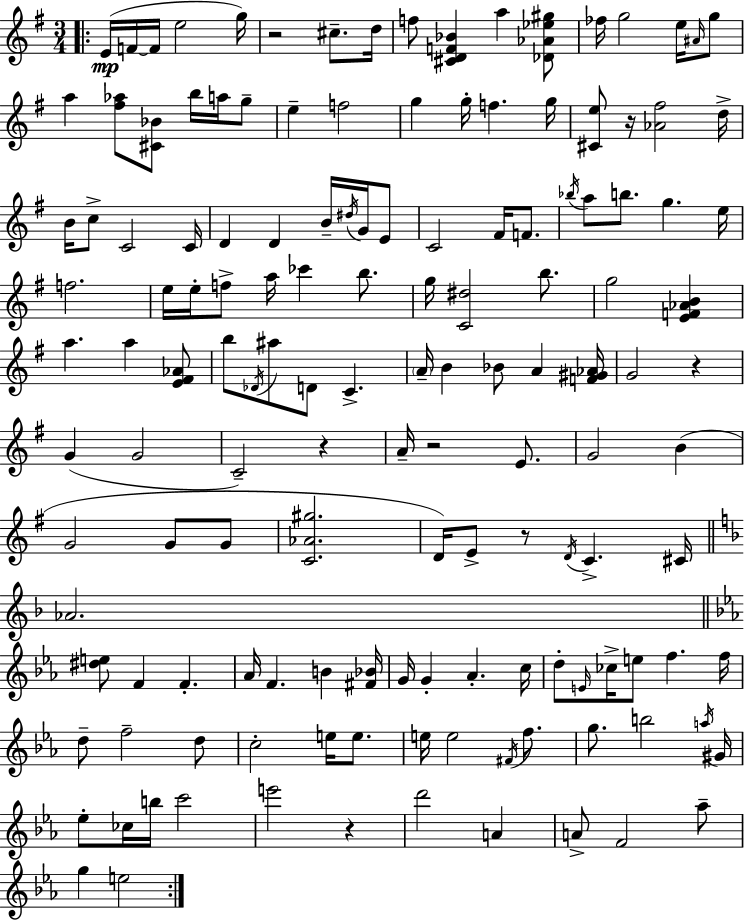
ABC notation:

X:1
T:
M:3/4
L:1/8
K:Em
|: (!mp!E/2 =F/2- =F/2 e4 g/2) | z4 !tenuto!^c3/2 d/2 | =f [^CD=F_B]2 a2 [_D_A_e^g] | _f/2 g4 e/2 {^A/2} g |
a2 [f_a] [^C_B] =b/2 =a/2 !tenuto!g | !tenuto!e2 =f4 | g2 .g/2 =f3 g/2 | [^Ce] z/2 [_Af]4 !accent!d/2 |
B/2 !accent!c C4 C/2 | D2 D2 !tenuto!B/2 {/^d/2} G/2 E | C4 F/2 =F3/2 | {/_b/2} a =b3/2 g3 e/2 |
=f6 | e/2 .e/2 !accent!=f a/2 _c'2 b3/2 | g/2 [C^d]4 b3/2 | g4 [E=F_AB]2 |
a3 a2 [EF_A] | b {/_D/2} ^a =D !accent!C3 | !tenuto!A/2 B2 _B A2 [=F^G_A]/2 | G4 z2 |
(G2 G4 | !tenuto!C4) z2 | !tenuto!A/2 z4 E3/2 | G4 (B2 |
G4 G G | [C_A^g]6 | D/2) !accent!E z {/D/2} !accent!C3 ^C/2 ||
K:F
_A6 ||
K:Eb
[^d=e] F2 .F3 | A/2 F3 =B2 [^F_B]/2 | G/2 .G2 .A3 c/2 | .d {=E/2} !accent!_c/2 =e f3 f/2 |
!tenuto!d !tenuto!f4 d | .c4 =e/2 =e3/2 | =e/2 =e4 {/^F/2} =f3/2 | g3/2 =b4 {/=a/2} ^G/2 |
.e _c/2 =b/2 =c'4 | =e'4 z2 | d'4 =A2 | !accent!=A F4 !tenuto!_a |
g2 =e4 :|